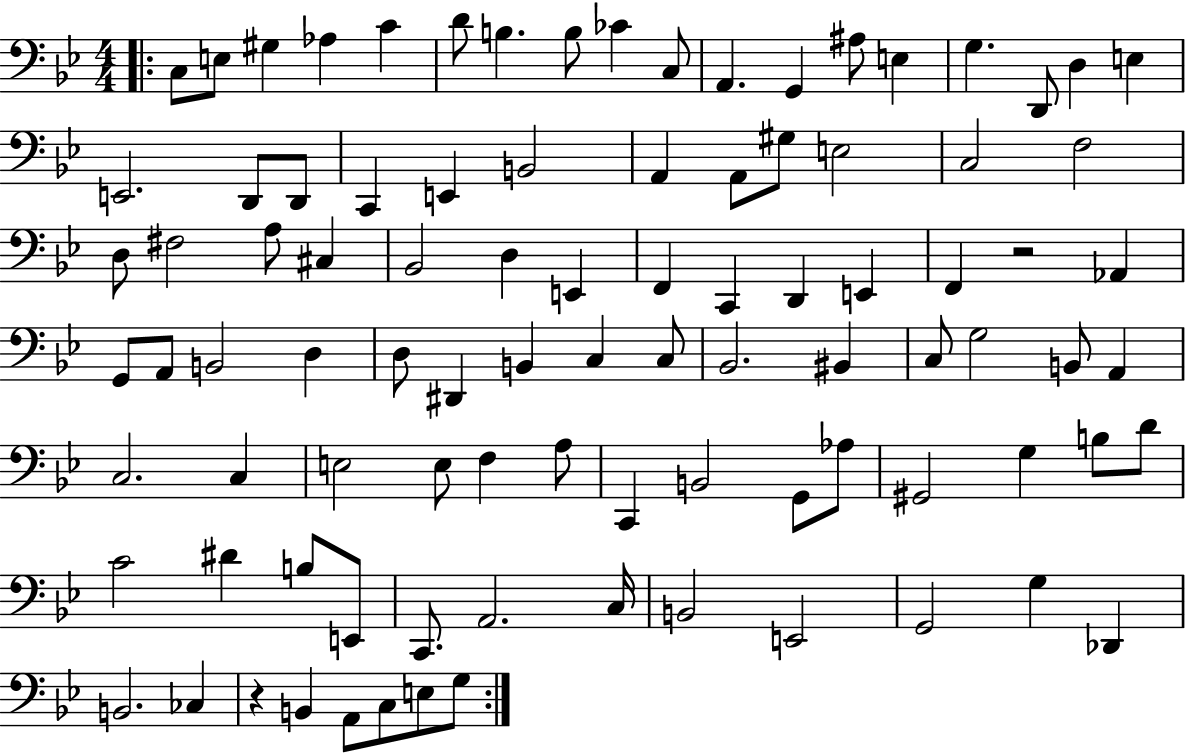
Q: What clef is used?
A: bass